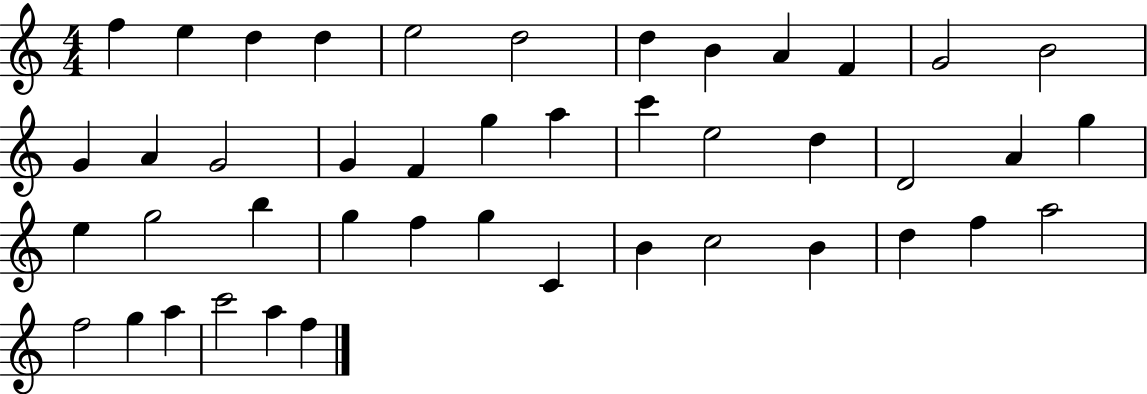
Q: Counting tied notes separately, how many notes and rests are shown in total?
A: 44